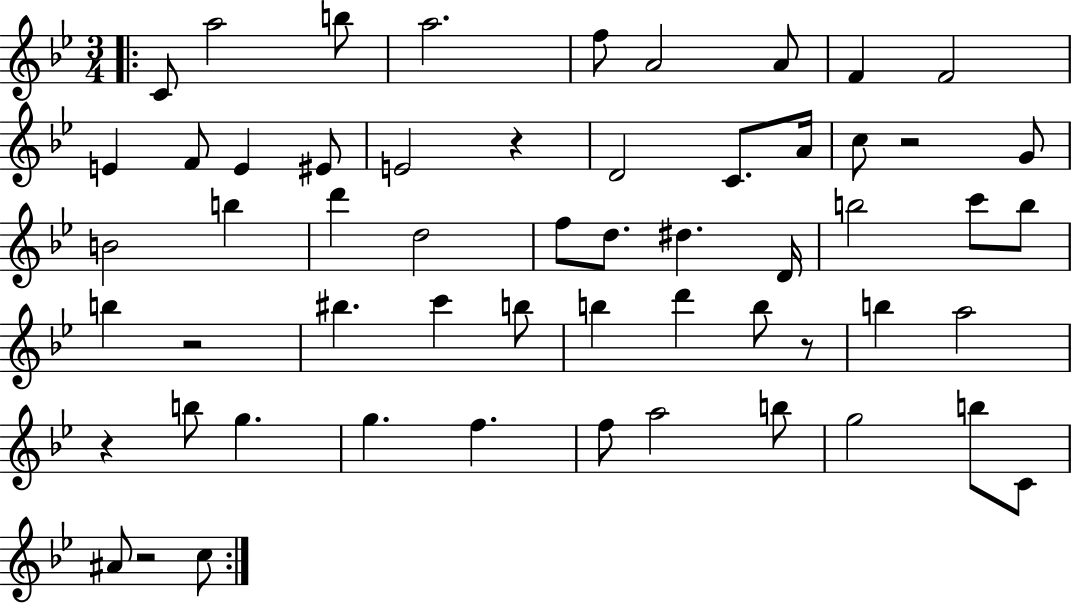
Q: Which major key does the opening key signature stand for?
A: Bb major